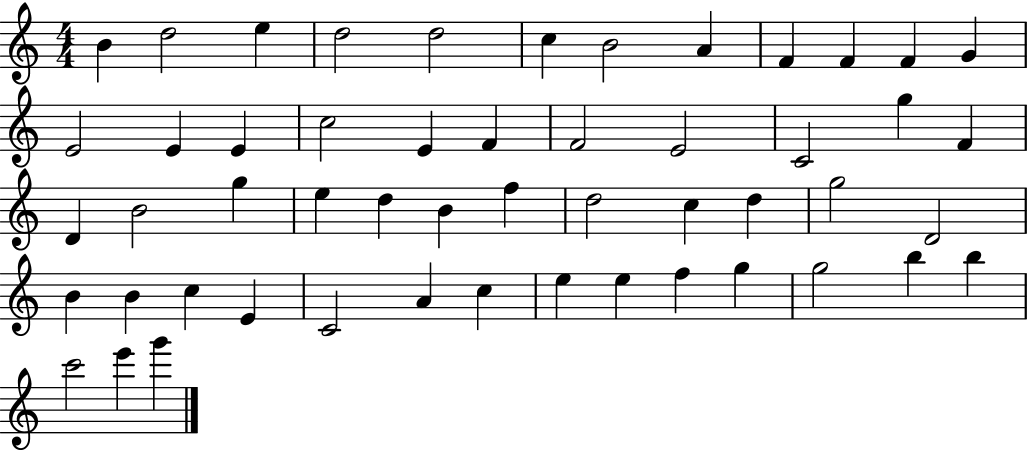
B4/q D5/h E5/q D5/h D5/h C5/q B4/h A4/q F4/q F4/q F4/q G4/q E4/h E4/q E4/q C5/h E4/q F4/q F4/h E4/h C4/h G5/q F4/q D4/q B4/h G5/q E5/q D5/q B4/q F5/q D5/h C5/q D5/q G5/h D4/h B4/q B4/q C5/q E4/q C4/h A4/q C5/q E5/q E5/q F5/q G5/q G5/h B5/q B5/q C6/h E6/q G6/q